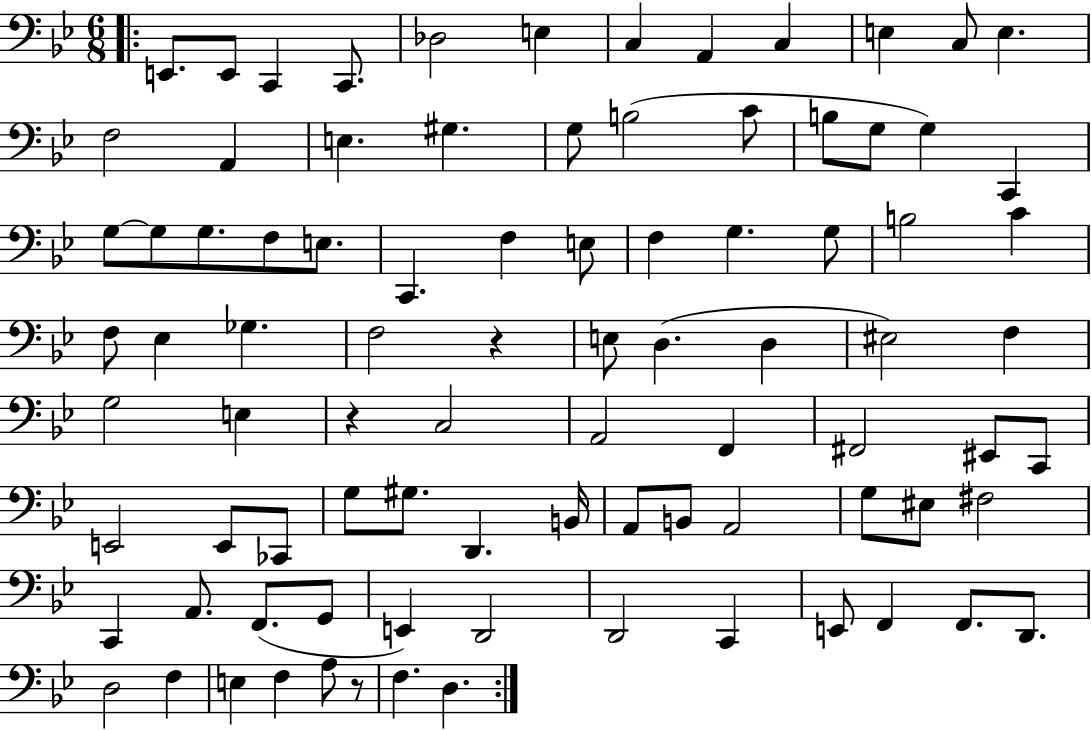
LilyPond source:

{
  \clef bass
  \numericTimeSignature
  \time 6/8
  \key bes \major
  \repeat volta 2 { \bar ".|:" e,8. e,8 c,4 c,8. | des2 e4 | c4 a,4 c4 | e4 c8 e4. | \break f2 a,4 | e4. gis4. | g8 b2( c'8 | b8 g8 g4) c,4 | \break g8~ g8 g8. f8 e8. | c,4. f4 e8 | f4 g4. g8 | b2 c'4 | \break f8 ees4 ges4. | f2 r4 | e8 d4.( d4 | eis2) f4 | \break g2 e4 | r4 c2 | a,2 f,4 | fis,2 eis,8 c,8 | \break e,2 e,8 ces,8 | g8 gis8. d,4. b,16 | a,8 b,8 a,2 | g8 eis8 fis2 | \break c,4 a,8. f,8.( g,8 | e,4) d,2 | d,2 c,4 | e,8 f,4 f,8. d,8. | \break d2 f4 | e4 f4 a8 r8 | f4. d4. | }
}